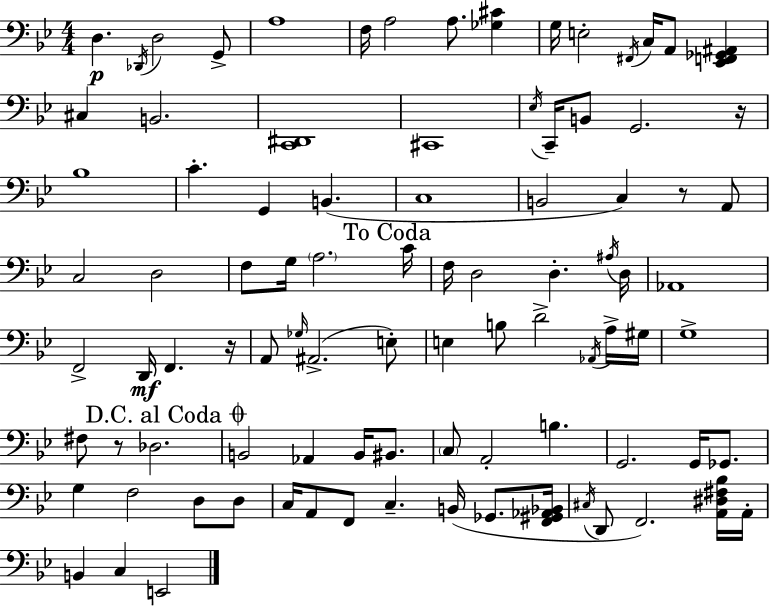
X:1
T:
M:4/4
L:1/8
K:Gm clef=bass
!p!D,3 {/_D,,/2} =D,4 !accent!G,, | A,8 | F,/2 A,4 A,3/2 [_G,^C]2 | G,/2 .=E,4 {/^F,,/2} C,/2 A,, [_E,,=F,,_G,,^A,,]2 |
^C,2 =B,,6 | [C,,^D,,]8 | ^C,,8 | {/E,/2} !tenuto!C,,/2 =B,, G,,6 z/2 |
B,8 | .C3 G,,2 (=B,,3 | C,8 | =B,,4 C,2) z A,, |
C,4 D,4 | F, G,/2 A,6 C/2 "^To Coda"| F,/2 D,4 .D,3 {/^A,/2} D,/2 | _A,,8 |
!accent!F,,4 !mf!D,,/2 F,,3 z/2 | A,, {_G,/2} (!accent!^A,,6 .=E,) | =E,2 =B, !accent!D4 {/_A,,/2} !accent!=A,/2 ^G,/2 | !accent!G,8 |
^F, z _D,6 "^D.C. al Coda"| !coda!=B,,4 _A,,2 =B,,/2 ^B,,3/2 | C, .A,,4 =B,3 | G,,6 G,,/2 _G,,3/2 |
G,2 F,4 D, D, | C,/2 A,, F,, !tenuto!C,3 (=B,,/2 _G,,3/2 [F,,^G,,_A,,_B,,]/2 | {/^C,/2} D,, F,,6) [A,,^D,^F,B,]/2 .A,,/2 | =B,,2 C,2 =E,,4 |]